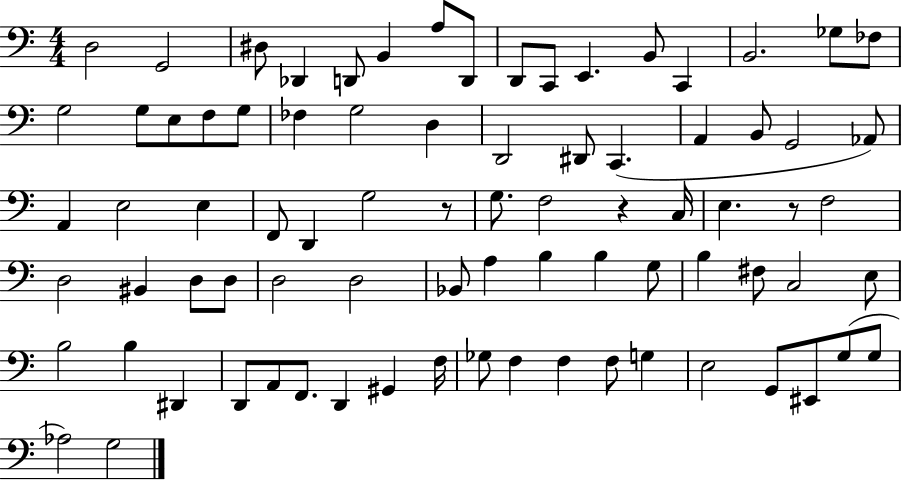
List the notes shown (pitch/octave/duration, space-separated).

D3/h G2/h D#3/e Db2/q D2/e B2/q A3/e D2/e D2/e C2/e E2/q. B2/e C2/q B2/h. Gb3/e Fb3/e G3/h G3/e E3/e F3/e G3/e Fb3/q G3/h D3/q D2/h D#2/e C2/q. A2/q B2/e G2/h Ab2/e A2/q E3/h E3/q F2/e D2/q G3/h R/e G3/e. F3/h R/q C3/s E3/q. R/e F3/h D3/h B#2/q D3/e D3/e D3/h D3/h Bb2/e A3/q B3/q B3/q G3/e B3/q F#3/e C3/h E3/e B3/h B3/q D#2/q D2/e A2/e F2/e. D2/q G#2/q F3/s Gb3/e F3/q F3/q F3/e G3/q E3/h G2/e E#2/e G3/e G3/e Ab3/h G3/h